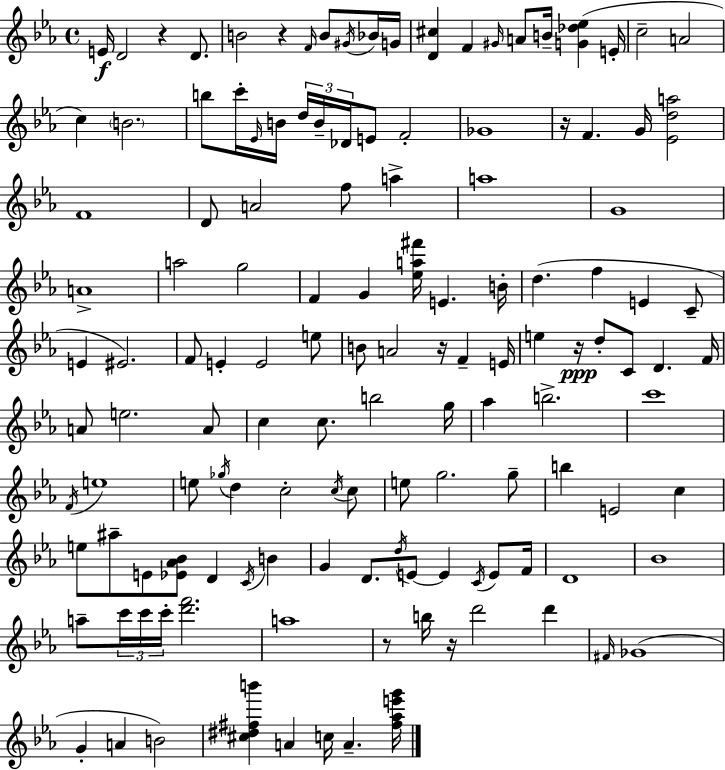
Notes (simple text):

E4/s D4/h R/q D4/e. B4/h R/q {F4/s} B4/e {G#4/s} Bb4/s G4/s [D4,C#5]/q F4/q {G#4/s} A4/e B4/s [G4,Db5,Eb5]/q E4/s C5/h A4/h C5/q B4/h. B5/e C6/s {Eb4/s} B4/s 3(D5/s B4/s Db4/s) E4/e F4/h Gb4/w R/s F4/q. G4/s [Eb4,D5,A5]/h F4/w D4/e A4/h F5/e A5/q A5/w G4/w A4/w A5/h G5/h F4/q G4/q [Eb5,A5,F#6]/s E4/q. B4/s D5/q. F5/q E4/q C4/e E4/q E#4/h. F4/e E4/q E4/h E5/e B4/e A4/h R/s F4/q E4/s E5/q R/s D5/e C4/e D4/q. F4/s A4/e E5/h. A4/e C5/q C5/e. B5/h G5/s Ab5/q B5/h. C6/w {F4/s} E5/w E5/e {Gb5/s} D5/q C5/h {C5/s} C5/e E5/e G5/h. G5/e B5/q E4/h C5/q E5/e A#5/e E4/e [Eb4,Ab4,Bb4]/e D4/q {C4/s} B4/q G4/q D4/e. {D5/s} E4/e E4/q {C4/s} E4/e F4/s D4/w Bb4/w A5/e 3(C6/s C6/s C6/s) [D6,F6]/h. A5/w R/e B5/s R/s D6/h D6/q {F#4/s} Gb4/w G4/q A4/q B4/h [C#5,D#5,F#5,B6]/q A4/q C5/s A4/q. [F#5,Ab5,E6,G6]/s